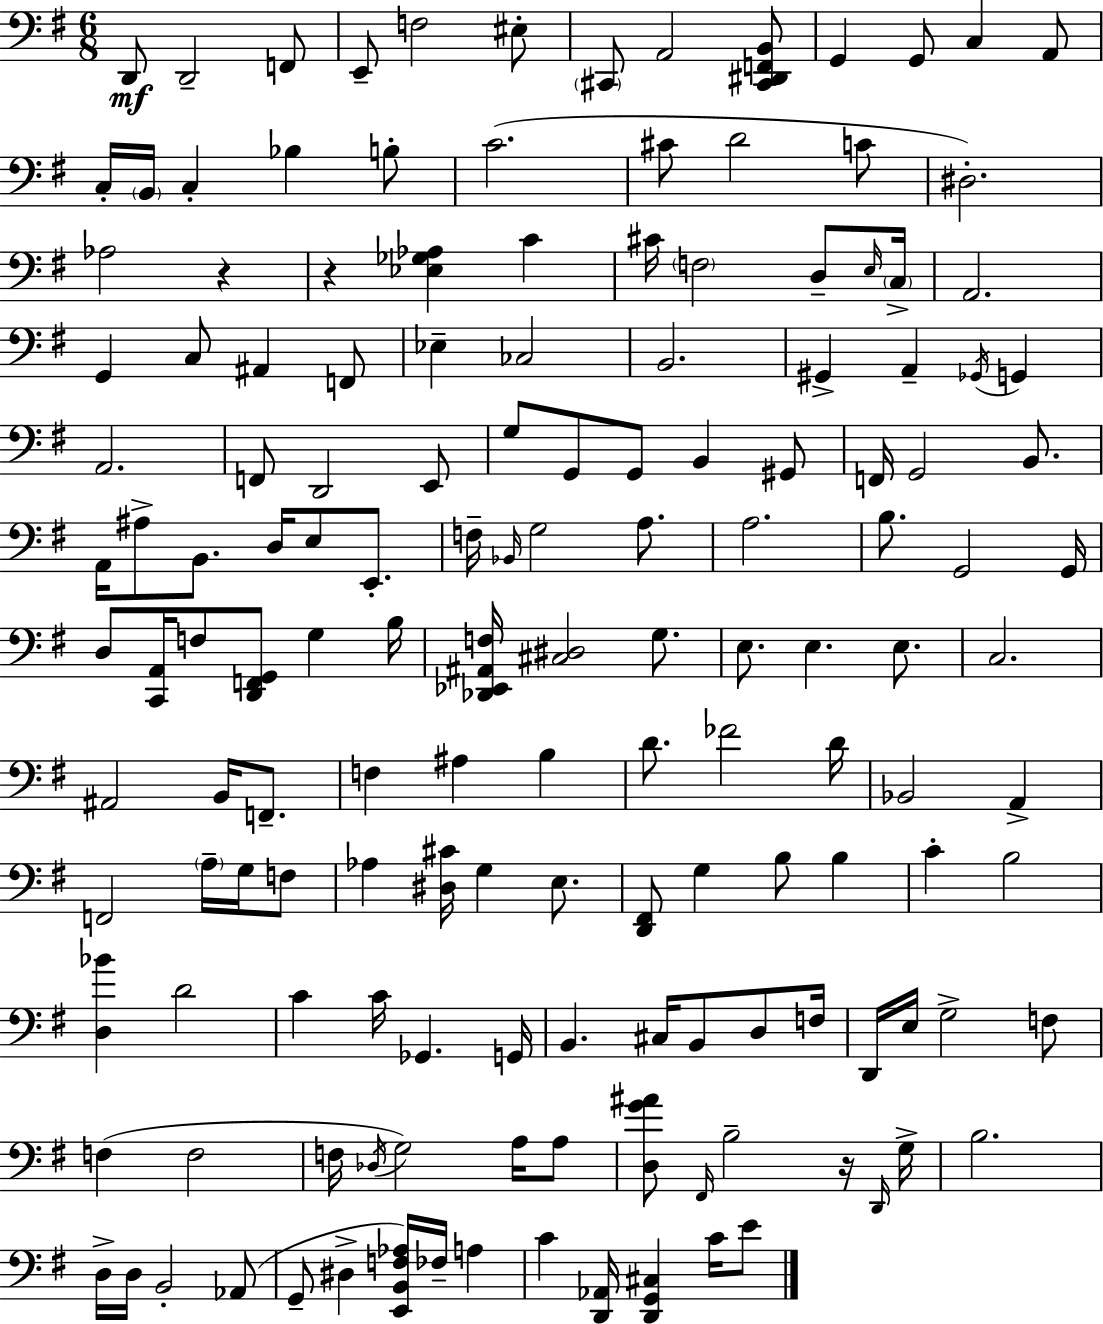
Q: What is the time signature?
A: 6/8